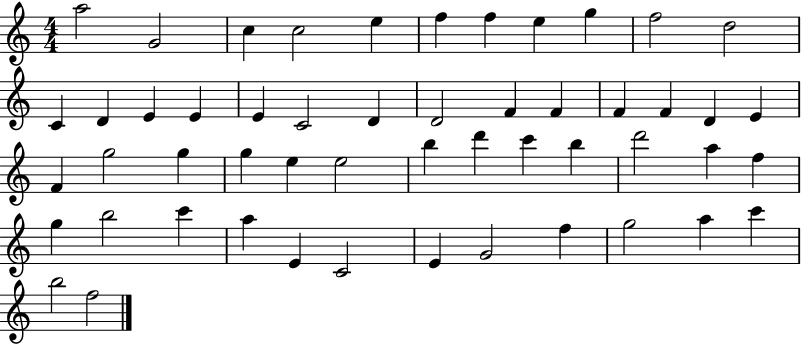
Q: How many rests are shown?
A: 0